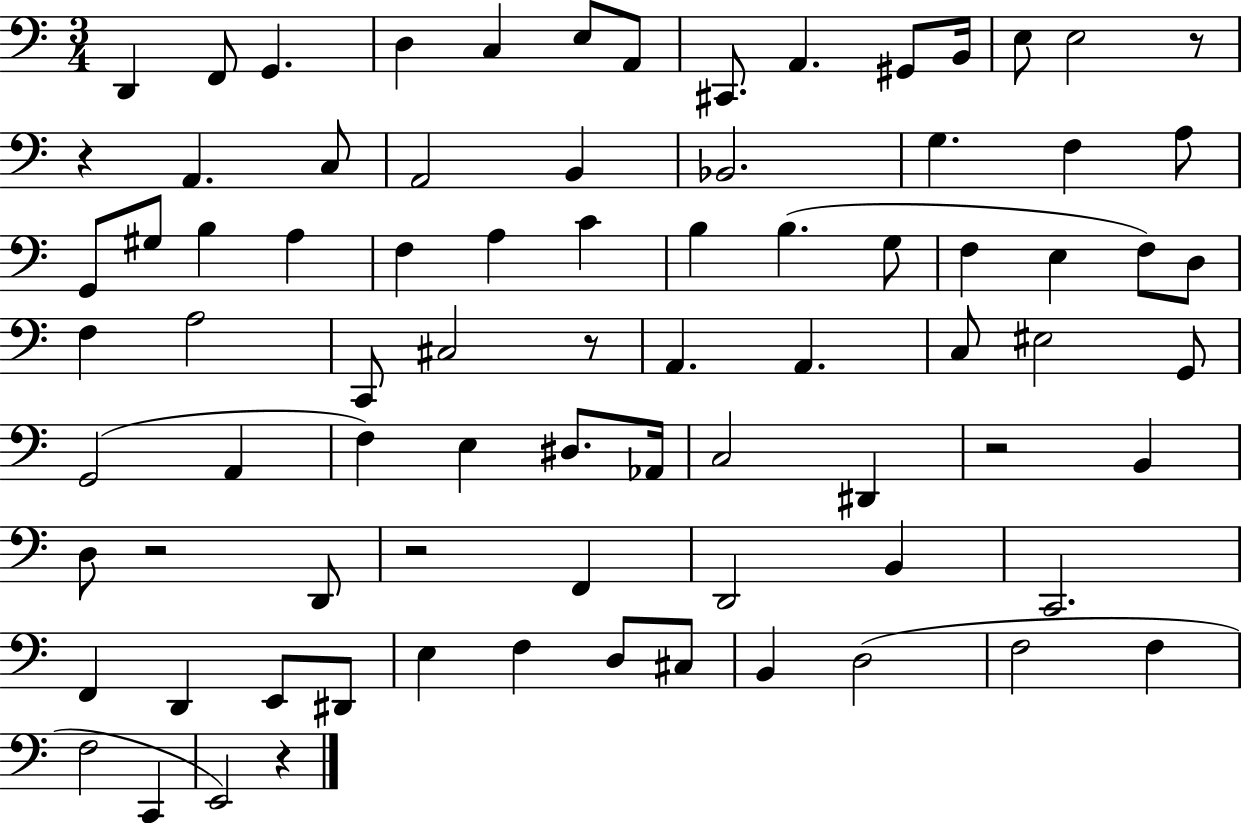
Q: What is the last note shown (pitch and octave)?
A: E2